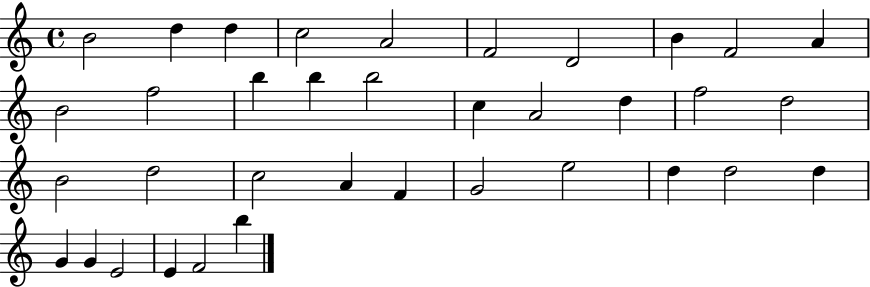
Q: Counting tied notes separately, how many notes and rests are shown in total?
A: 36